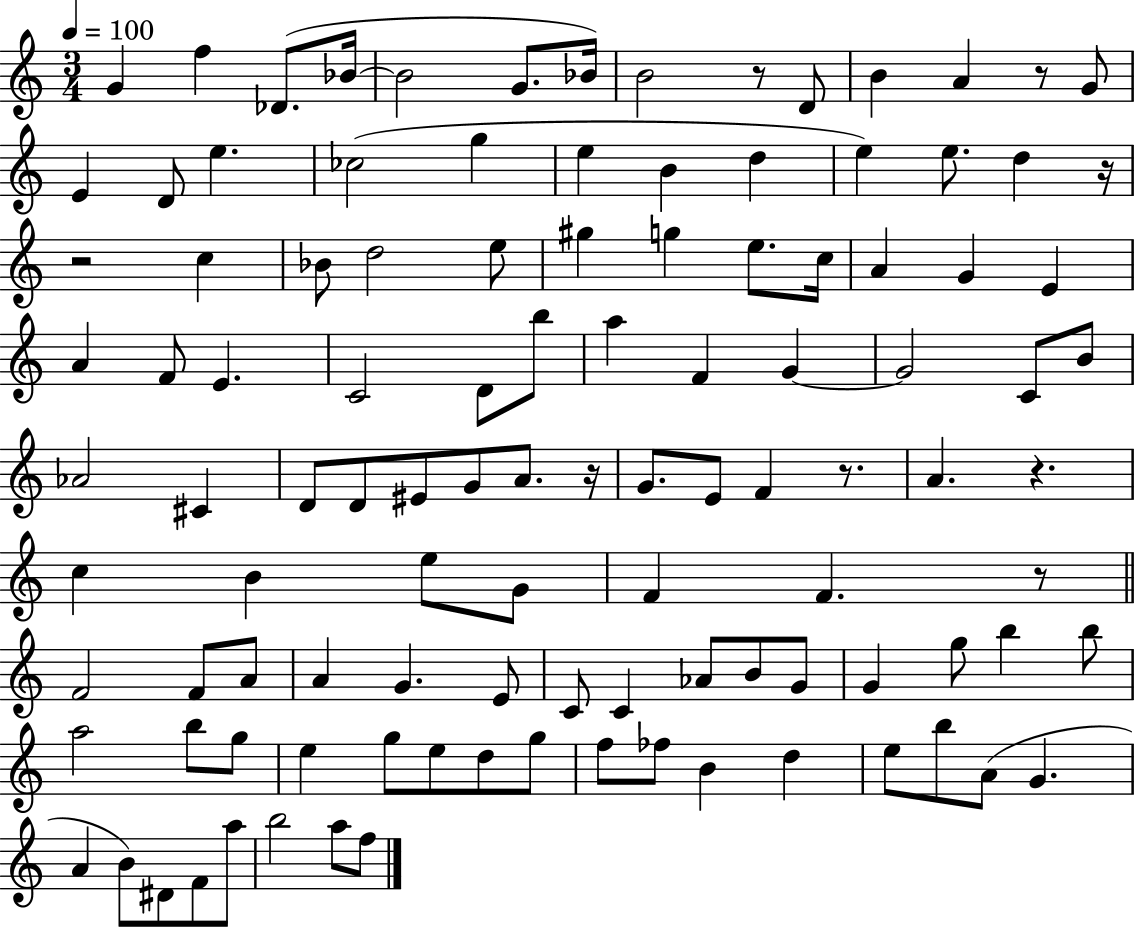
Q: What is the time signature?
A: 3/4